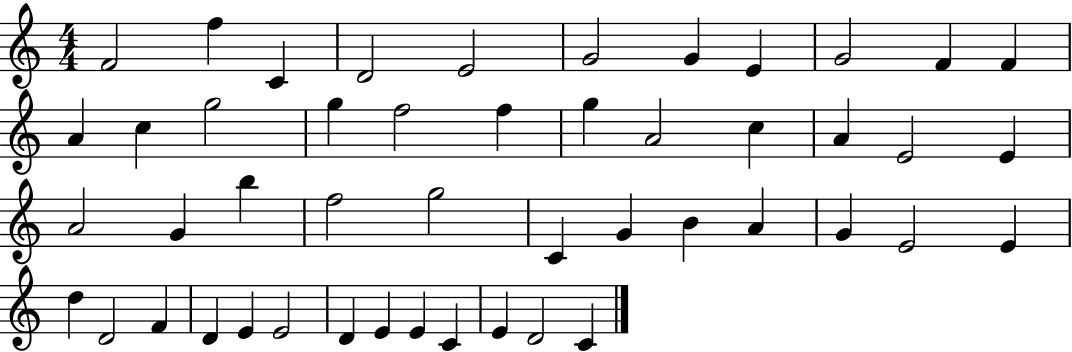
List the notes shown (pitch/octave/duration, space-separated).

F4/h F5/q C4/q D4/h E4/h G4/h G4/q E4/q G4/h F4/q F4/q A4/q C5/q G5/h G5/q F5/h F5/q G5/q A4/h C5/q A4/q E4/h E4/q A4/h G4/q B5/q F5/h G5/h C4/q G4/q B4/q A4/q G4/q E4/h E4/q D5/q D4/h F4/q D4/q E4/q E4/h D4/q E4/q E4/q C4/q E4/q D4/h C4/q